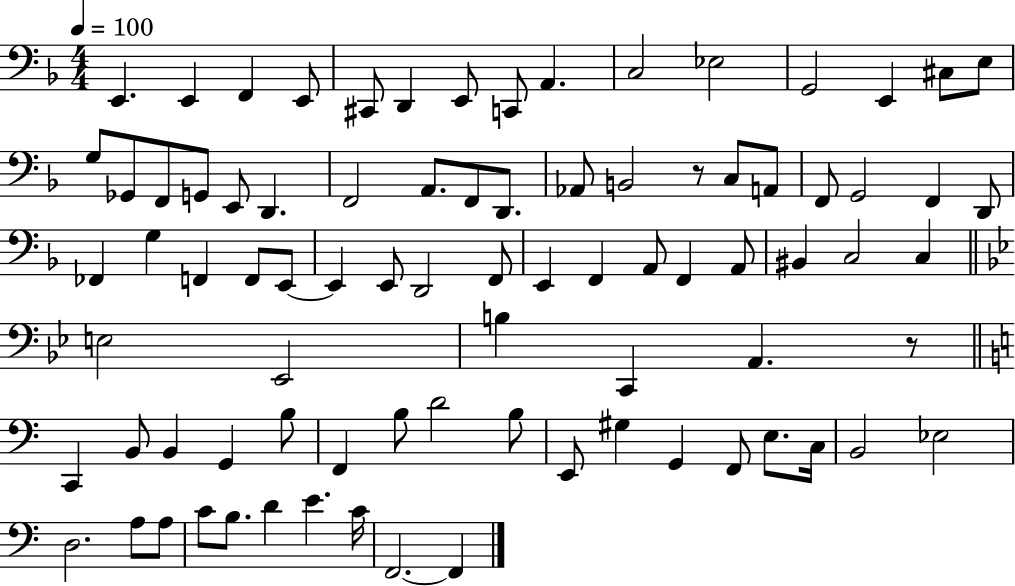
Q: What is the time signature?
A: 4/4